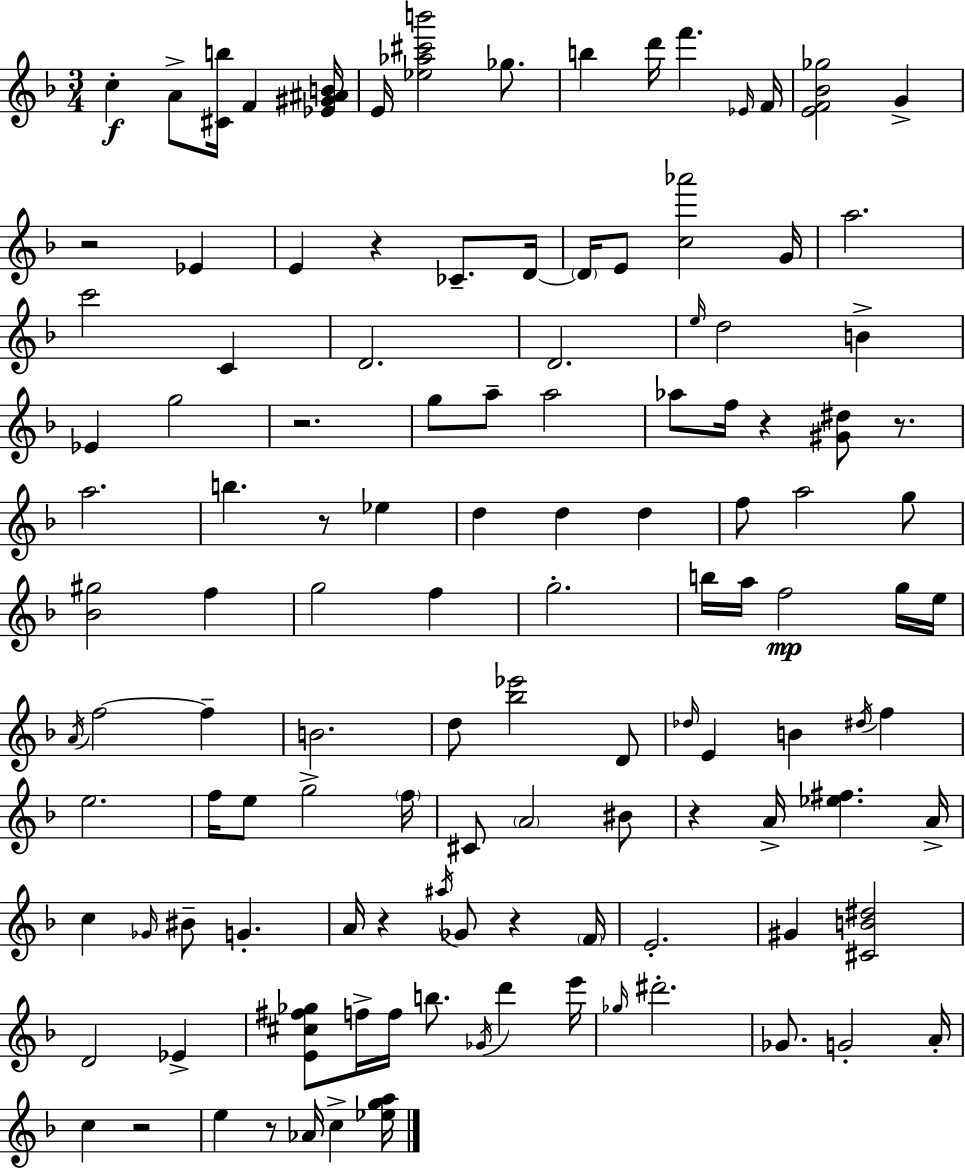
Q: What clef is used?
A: treble